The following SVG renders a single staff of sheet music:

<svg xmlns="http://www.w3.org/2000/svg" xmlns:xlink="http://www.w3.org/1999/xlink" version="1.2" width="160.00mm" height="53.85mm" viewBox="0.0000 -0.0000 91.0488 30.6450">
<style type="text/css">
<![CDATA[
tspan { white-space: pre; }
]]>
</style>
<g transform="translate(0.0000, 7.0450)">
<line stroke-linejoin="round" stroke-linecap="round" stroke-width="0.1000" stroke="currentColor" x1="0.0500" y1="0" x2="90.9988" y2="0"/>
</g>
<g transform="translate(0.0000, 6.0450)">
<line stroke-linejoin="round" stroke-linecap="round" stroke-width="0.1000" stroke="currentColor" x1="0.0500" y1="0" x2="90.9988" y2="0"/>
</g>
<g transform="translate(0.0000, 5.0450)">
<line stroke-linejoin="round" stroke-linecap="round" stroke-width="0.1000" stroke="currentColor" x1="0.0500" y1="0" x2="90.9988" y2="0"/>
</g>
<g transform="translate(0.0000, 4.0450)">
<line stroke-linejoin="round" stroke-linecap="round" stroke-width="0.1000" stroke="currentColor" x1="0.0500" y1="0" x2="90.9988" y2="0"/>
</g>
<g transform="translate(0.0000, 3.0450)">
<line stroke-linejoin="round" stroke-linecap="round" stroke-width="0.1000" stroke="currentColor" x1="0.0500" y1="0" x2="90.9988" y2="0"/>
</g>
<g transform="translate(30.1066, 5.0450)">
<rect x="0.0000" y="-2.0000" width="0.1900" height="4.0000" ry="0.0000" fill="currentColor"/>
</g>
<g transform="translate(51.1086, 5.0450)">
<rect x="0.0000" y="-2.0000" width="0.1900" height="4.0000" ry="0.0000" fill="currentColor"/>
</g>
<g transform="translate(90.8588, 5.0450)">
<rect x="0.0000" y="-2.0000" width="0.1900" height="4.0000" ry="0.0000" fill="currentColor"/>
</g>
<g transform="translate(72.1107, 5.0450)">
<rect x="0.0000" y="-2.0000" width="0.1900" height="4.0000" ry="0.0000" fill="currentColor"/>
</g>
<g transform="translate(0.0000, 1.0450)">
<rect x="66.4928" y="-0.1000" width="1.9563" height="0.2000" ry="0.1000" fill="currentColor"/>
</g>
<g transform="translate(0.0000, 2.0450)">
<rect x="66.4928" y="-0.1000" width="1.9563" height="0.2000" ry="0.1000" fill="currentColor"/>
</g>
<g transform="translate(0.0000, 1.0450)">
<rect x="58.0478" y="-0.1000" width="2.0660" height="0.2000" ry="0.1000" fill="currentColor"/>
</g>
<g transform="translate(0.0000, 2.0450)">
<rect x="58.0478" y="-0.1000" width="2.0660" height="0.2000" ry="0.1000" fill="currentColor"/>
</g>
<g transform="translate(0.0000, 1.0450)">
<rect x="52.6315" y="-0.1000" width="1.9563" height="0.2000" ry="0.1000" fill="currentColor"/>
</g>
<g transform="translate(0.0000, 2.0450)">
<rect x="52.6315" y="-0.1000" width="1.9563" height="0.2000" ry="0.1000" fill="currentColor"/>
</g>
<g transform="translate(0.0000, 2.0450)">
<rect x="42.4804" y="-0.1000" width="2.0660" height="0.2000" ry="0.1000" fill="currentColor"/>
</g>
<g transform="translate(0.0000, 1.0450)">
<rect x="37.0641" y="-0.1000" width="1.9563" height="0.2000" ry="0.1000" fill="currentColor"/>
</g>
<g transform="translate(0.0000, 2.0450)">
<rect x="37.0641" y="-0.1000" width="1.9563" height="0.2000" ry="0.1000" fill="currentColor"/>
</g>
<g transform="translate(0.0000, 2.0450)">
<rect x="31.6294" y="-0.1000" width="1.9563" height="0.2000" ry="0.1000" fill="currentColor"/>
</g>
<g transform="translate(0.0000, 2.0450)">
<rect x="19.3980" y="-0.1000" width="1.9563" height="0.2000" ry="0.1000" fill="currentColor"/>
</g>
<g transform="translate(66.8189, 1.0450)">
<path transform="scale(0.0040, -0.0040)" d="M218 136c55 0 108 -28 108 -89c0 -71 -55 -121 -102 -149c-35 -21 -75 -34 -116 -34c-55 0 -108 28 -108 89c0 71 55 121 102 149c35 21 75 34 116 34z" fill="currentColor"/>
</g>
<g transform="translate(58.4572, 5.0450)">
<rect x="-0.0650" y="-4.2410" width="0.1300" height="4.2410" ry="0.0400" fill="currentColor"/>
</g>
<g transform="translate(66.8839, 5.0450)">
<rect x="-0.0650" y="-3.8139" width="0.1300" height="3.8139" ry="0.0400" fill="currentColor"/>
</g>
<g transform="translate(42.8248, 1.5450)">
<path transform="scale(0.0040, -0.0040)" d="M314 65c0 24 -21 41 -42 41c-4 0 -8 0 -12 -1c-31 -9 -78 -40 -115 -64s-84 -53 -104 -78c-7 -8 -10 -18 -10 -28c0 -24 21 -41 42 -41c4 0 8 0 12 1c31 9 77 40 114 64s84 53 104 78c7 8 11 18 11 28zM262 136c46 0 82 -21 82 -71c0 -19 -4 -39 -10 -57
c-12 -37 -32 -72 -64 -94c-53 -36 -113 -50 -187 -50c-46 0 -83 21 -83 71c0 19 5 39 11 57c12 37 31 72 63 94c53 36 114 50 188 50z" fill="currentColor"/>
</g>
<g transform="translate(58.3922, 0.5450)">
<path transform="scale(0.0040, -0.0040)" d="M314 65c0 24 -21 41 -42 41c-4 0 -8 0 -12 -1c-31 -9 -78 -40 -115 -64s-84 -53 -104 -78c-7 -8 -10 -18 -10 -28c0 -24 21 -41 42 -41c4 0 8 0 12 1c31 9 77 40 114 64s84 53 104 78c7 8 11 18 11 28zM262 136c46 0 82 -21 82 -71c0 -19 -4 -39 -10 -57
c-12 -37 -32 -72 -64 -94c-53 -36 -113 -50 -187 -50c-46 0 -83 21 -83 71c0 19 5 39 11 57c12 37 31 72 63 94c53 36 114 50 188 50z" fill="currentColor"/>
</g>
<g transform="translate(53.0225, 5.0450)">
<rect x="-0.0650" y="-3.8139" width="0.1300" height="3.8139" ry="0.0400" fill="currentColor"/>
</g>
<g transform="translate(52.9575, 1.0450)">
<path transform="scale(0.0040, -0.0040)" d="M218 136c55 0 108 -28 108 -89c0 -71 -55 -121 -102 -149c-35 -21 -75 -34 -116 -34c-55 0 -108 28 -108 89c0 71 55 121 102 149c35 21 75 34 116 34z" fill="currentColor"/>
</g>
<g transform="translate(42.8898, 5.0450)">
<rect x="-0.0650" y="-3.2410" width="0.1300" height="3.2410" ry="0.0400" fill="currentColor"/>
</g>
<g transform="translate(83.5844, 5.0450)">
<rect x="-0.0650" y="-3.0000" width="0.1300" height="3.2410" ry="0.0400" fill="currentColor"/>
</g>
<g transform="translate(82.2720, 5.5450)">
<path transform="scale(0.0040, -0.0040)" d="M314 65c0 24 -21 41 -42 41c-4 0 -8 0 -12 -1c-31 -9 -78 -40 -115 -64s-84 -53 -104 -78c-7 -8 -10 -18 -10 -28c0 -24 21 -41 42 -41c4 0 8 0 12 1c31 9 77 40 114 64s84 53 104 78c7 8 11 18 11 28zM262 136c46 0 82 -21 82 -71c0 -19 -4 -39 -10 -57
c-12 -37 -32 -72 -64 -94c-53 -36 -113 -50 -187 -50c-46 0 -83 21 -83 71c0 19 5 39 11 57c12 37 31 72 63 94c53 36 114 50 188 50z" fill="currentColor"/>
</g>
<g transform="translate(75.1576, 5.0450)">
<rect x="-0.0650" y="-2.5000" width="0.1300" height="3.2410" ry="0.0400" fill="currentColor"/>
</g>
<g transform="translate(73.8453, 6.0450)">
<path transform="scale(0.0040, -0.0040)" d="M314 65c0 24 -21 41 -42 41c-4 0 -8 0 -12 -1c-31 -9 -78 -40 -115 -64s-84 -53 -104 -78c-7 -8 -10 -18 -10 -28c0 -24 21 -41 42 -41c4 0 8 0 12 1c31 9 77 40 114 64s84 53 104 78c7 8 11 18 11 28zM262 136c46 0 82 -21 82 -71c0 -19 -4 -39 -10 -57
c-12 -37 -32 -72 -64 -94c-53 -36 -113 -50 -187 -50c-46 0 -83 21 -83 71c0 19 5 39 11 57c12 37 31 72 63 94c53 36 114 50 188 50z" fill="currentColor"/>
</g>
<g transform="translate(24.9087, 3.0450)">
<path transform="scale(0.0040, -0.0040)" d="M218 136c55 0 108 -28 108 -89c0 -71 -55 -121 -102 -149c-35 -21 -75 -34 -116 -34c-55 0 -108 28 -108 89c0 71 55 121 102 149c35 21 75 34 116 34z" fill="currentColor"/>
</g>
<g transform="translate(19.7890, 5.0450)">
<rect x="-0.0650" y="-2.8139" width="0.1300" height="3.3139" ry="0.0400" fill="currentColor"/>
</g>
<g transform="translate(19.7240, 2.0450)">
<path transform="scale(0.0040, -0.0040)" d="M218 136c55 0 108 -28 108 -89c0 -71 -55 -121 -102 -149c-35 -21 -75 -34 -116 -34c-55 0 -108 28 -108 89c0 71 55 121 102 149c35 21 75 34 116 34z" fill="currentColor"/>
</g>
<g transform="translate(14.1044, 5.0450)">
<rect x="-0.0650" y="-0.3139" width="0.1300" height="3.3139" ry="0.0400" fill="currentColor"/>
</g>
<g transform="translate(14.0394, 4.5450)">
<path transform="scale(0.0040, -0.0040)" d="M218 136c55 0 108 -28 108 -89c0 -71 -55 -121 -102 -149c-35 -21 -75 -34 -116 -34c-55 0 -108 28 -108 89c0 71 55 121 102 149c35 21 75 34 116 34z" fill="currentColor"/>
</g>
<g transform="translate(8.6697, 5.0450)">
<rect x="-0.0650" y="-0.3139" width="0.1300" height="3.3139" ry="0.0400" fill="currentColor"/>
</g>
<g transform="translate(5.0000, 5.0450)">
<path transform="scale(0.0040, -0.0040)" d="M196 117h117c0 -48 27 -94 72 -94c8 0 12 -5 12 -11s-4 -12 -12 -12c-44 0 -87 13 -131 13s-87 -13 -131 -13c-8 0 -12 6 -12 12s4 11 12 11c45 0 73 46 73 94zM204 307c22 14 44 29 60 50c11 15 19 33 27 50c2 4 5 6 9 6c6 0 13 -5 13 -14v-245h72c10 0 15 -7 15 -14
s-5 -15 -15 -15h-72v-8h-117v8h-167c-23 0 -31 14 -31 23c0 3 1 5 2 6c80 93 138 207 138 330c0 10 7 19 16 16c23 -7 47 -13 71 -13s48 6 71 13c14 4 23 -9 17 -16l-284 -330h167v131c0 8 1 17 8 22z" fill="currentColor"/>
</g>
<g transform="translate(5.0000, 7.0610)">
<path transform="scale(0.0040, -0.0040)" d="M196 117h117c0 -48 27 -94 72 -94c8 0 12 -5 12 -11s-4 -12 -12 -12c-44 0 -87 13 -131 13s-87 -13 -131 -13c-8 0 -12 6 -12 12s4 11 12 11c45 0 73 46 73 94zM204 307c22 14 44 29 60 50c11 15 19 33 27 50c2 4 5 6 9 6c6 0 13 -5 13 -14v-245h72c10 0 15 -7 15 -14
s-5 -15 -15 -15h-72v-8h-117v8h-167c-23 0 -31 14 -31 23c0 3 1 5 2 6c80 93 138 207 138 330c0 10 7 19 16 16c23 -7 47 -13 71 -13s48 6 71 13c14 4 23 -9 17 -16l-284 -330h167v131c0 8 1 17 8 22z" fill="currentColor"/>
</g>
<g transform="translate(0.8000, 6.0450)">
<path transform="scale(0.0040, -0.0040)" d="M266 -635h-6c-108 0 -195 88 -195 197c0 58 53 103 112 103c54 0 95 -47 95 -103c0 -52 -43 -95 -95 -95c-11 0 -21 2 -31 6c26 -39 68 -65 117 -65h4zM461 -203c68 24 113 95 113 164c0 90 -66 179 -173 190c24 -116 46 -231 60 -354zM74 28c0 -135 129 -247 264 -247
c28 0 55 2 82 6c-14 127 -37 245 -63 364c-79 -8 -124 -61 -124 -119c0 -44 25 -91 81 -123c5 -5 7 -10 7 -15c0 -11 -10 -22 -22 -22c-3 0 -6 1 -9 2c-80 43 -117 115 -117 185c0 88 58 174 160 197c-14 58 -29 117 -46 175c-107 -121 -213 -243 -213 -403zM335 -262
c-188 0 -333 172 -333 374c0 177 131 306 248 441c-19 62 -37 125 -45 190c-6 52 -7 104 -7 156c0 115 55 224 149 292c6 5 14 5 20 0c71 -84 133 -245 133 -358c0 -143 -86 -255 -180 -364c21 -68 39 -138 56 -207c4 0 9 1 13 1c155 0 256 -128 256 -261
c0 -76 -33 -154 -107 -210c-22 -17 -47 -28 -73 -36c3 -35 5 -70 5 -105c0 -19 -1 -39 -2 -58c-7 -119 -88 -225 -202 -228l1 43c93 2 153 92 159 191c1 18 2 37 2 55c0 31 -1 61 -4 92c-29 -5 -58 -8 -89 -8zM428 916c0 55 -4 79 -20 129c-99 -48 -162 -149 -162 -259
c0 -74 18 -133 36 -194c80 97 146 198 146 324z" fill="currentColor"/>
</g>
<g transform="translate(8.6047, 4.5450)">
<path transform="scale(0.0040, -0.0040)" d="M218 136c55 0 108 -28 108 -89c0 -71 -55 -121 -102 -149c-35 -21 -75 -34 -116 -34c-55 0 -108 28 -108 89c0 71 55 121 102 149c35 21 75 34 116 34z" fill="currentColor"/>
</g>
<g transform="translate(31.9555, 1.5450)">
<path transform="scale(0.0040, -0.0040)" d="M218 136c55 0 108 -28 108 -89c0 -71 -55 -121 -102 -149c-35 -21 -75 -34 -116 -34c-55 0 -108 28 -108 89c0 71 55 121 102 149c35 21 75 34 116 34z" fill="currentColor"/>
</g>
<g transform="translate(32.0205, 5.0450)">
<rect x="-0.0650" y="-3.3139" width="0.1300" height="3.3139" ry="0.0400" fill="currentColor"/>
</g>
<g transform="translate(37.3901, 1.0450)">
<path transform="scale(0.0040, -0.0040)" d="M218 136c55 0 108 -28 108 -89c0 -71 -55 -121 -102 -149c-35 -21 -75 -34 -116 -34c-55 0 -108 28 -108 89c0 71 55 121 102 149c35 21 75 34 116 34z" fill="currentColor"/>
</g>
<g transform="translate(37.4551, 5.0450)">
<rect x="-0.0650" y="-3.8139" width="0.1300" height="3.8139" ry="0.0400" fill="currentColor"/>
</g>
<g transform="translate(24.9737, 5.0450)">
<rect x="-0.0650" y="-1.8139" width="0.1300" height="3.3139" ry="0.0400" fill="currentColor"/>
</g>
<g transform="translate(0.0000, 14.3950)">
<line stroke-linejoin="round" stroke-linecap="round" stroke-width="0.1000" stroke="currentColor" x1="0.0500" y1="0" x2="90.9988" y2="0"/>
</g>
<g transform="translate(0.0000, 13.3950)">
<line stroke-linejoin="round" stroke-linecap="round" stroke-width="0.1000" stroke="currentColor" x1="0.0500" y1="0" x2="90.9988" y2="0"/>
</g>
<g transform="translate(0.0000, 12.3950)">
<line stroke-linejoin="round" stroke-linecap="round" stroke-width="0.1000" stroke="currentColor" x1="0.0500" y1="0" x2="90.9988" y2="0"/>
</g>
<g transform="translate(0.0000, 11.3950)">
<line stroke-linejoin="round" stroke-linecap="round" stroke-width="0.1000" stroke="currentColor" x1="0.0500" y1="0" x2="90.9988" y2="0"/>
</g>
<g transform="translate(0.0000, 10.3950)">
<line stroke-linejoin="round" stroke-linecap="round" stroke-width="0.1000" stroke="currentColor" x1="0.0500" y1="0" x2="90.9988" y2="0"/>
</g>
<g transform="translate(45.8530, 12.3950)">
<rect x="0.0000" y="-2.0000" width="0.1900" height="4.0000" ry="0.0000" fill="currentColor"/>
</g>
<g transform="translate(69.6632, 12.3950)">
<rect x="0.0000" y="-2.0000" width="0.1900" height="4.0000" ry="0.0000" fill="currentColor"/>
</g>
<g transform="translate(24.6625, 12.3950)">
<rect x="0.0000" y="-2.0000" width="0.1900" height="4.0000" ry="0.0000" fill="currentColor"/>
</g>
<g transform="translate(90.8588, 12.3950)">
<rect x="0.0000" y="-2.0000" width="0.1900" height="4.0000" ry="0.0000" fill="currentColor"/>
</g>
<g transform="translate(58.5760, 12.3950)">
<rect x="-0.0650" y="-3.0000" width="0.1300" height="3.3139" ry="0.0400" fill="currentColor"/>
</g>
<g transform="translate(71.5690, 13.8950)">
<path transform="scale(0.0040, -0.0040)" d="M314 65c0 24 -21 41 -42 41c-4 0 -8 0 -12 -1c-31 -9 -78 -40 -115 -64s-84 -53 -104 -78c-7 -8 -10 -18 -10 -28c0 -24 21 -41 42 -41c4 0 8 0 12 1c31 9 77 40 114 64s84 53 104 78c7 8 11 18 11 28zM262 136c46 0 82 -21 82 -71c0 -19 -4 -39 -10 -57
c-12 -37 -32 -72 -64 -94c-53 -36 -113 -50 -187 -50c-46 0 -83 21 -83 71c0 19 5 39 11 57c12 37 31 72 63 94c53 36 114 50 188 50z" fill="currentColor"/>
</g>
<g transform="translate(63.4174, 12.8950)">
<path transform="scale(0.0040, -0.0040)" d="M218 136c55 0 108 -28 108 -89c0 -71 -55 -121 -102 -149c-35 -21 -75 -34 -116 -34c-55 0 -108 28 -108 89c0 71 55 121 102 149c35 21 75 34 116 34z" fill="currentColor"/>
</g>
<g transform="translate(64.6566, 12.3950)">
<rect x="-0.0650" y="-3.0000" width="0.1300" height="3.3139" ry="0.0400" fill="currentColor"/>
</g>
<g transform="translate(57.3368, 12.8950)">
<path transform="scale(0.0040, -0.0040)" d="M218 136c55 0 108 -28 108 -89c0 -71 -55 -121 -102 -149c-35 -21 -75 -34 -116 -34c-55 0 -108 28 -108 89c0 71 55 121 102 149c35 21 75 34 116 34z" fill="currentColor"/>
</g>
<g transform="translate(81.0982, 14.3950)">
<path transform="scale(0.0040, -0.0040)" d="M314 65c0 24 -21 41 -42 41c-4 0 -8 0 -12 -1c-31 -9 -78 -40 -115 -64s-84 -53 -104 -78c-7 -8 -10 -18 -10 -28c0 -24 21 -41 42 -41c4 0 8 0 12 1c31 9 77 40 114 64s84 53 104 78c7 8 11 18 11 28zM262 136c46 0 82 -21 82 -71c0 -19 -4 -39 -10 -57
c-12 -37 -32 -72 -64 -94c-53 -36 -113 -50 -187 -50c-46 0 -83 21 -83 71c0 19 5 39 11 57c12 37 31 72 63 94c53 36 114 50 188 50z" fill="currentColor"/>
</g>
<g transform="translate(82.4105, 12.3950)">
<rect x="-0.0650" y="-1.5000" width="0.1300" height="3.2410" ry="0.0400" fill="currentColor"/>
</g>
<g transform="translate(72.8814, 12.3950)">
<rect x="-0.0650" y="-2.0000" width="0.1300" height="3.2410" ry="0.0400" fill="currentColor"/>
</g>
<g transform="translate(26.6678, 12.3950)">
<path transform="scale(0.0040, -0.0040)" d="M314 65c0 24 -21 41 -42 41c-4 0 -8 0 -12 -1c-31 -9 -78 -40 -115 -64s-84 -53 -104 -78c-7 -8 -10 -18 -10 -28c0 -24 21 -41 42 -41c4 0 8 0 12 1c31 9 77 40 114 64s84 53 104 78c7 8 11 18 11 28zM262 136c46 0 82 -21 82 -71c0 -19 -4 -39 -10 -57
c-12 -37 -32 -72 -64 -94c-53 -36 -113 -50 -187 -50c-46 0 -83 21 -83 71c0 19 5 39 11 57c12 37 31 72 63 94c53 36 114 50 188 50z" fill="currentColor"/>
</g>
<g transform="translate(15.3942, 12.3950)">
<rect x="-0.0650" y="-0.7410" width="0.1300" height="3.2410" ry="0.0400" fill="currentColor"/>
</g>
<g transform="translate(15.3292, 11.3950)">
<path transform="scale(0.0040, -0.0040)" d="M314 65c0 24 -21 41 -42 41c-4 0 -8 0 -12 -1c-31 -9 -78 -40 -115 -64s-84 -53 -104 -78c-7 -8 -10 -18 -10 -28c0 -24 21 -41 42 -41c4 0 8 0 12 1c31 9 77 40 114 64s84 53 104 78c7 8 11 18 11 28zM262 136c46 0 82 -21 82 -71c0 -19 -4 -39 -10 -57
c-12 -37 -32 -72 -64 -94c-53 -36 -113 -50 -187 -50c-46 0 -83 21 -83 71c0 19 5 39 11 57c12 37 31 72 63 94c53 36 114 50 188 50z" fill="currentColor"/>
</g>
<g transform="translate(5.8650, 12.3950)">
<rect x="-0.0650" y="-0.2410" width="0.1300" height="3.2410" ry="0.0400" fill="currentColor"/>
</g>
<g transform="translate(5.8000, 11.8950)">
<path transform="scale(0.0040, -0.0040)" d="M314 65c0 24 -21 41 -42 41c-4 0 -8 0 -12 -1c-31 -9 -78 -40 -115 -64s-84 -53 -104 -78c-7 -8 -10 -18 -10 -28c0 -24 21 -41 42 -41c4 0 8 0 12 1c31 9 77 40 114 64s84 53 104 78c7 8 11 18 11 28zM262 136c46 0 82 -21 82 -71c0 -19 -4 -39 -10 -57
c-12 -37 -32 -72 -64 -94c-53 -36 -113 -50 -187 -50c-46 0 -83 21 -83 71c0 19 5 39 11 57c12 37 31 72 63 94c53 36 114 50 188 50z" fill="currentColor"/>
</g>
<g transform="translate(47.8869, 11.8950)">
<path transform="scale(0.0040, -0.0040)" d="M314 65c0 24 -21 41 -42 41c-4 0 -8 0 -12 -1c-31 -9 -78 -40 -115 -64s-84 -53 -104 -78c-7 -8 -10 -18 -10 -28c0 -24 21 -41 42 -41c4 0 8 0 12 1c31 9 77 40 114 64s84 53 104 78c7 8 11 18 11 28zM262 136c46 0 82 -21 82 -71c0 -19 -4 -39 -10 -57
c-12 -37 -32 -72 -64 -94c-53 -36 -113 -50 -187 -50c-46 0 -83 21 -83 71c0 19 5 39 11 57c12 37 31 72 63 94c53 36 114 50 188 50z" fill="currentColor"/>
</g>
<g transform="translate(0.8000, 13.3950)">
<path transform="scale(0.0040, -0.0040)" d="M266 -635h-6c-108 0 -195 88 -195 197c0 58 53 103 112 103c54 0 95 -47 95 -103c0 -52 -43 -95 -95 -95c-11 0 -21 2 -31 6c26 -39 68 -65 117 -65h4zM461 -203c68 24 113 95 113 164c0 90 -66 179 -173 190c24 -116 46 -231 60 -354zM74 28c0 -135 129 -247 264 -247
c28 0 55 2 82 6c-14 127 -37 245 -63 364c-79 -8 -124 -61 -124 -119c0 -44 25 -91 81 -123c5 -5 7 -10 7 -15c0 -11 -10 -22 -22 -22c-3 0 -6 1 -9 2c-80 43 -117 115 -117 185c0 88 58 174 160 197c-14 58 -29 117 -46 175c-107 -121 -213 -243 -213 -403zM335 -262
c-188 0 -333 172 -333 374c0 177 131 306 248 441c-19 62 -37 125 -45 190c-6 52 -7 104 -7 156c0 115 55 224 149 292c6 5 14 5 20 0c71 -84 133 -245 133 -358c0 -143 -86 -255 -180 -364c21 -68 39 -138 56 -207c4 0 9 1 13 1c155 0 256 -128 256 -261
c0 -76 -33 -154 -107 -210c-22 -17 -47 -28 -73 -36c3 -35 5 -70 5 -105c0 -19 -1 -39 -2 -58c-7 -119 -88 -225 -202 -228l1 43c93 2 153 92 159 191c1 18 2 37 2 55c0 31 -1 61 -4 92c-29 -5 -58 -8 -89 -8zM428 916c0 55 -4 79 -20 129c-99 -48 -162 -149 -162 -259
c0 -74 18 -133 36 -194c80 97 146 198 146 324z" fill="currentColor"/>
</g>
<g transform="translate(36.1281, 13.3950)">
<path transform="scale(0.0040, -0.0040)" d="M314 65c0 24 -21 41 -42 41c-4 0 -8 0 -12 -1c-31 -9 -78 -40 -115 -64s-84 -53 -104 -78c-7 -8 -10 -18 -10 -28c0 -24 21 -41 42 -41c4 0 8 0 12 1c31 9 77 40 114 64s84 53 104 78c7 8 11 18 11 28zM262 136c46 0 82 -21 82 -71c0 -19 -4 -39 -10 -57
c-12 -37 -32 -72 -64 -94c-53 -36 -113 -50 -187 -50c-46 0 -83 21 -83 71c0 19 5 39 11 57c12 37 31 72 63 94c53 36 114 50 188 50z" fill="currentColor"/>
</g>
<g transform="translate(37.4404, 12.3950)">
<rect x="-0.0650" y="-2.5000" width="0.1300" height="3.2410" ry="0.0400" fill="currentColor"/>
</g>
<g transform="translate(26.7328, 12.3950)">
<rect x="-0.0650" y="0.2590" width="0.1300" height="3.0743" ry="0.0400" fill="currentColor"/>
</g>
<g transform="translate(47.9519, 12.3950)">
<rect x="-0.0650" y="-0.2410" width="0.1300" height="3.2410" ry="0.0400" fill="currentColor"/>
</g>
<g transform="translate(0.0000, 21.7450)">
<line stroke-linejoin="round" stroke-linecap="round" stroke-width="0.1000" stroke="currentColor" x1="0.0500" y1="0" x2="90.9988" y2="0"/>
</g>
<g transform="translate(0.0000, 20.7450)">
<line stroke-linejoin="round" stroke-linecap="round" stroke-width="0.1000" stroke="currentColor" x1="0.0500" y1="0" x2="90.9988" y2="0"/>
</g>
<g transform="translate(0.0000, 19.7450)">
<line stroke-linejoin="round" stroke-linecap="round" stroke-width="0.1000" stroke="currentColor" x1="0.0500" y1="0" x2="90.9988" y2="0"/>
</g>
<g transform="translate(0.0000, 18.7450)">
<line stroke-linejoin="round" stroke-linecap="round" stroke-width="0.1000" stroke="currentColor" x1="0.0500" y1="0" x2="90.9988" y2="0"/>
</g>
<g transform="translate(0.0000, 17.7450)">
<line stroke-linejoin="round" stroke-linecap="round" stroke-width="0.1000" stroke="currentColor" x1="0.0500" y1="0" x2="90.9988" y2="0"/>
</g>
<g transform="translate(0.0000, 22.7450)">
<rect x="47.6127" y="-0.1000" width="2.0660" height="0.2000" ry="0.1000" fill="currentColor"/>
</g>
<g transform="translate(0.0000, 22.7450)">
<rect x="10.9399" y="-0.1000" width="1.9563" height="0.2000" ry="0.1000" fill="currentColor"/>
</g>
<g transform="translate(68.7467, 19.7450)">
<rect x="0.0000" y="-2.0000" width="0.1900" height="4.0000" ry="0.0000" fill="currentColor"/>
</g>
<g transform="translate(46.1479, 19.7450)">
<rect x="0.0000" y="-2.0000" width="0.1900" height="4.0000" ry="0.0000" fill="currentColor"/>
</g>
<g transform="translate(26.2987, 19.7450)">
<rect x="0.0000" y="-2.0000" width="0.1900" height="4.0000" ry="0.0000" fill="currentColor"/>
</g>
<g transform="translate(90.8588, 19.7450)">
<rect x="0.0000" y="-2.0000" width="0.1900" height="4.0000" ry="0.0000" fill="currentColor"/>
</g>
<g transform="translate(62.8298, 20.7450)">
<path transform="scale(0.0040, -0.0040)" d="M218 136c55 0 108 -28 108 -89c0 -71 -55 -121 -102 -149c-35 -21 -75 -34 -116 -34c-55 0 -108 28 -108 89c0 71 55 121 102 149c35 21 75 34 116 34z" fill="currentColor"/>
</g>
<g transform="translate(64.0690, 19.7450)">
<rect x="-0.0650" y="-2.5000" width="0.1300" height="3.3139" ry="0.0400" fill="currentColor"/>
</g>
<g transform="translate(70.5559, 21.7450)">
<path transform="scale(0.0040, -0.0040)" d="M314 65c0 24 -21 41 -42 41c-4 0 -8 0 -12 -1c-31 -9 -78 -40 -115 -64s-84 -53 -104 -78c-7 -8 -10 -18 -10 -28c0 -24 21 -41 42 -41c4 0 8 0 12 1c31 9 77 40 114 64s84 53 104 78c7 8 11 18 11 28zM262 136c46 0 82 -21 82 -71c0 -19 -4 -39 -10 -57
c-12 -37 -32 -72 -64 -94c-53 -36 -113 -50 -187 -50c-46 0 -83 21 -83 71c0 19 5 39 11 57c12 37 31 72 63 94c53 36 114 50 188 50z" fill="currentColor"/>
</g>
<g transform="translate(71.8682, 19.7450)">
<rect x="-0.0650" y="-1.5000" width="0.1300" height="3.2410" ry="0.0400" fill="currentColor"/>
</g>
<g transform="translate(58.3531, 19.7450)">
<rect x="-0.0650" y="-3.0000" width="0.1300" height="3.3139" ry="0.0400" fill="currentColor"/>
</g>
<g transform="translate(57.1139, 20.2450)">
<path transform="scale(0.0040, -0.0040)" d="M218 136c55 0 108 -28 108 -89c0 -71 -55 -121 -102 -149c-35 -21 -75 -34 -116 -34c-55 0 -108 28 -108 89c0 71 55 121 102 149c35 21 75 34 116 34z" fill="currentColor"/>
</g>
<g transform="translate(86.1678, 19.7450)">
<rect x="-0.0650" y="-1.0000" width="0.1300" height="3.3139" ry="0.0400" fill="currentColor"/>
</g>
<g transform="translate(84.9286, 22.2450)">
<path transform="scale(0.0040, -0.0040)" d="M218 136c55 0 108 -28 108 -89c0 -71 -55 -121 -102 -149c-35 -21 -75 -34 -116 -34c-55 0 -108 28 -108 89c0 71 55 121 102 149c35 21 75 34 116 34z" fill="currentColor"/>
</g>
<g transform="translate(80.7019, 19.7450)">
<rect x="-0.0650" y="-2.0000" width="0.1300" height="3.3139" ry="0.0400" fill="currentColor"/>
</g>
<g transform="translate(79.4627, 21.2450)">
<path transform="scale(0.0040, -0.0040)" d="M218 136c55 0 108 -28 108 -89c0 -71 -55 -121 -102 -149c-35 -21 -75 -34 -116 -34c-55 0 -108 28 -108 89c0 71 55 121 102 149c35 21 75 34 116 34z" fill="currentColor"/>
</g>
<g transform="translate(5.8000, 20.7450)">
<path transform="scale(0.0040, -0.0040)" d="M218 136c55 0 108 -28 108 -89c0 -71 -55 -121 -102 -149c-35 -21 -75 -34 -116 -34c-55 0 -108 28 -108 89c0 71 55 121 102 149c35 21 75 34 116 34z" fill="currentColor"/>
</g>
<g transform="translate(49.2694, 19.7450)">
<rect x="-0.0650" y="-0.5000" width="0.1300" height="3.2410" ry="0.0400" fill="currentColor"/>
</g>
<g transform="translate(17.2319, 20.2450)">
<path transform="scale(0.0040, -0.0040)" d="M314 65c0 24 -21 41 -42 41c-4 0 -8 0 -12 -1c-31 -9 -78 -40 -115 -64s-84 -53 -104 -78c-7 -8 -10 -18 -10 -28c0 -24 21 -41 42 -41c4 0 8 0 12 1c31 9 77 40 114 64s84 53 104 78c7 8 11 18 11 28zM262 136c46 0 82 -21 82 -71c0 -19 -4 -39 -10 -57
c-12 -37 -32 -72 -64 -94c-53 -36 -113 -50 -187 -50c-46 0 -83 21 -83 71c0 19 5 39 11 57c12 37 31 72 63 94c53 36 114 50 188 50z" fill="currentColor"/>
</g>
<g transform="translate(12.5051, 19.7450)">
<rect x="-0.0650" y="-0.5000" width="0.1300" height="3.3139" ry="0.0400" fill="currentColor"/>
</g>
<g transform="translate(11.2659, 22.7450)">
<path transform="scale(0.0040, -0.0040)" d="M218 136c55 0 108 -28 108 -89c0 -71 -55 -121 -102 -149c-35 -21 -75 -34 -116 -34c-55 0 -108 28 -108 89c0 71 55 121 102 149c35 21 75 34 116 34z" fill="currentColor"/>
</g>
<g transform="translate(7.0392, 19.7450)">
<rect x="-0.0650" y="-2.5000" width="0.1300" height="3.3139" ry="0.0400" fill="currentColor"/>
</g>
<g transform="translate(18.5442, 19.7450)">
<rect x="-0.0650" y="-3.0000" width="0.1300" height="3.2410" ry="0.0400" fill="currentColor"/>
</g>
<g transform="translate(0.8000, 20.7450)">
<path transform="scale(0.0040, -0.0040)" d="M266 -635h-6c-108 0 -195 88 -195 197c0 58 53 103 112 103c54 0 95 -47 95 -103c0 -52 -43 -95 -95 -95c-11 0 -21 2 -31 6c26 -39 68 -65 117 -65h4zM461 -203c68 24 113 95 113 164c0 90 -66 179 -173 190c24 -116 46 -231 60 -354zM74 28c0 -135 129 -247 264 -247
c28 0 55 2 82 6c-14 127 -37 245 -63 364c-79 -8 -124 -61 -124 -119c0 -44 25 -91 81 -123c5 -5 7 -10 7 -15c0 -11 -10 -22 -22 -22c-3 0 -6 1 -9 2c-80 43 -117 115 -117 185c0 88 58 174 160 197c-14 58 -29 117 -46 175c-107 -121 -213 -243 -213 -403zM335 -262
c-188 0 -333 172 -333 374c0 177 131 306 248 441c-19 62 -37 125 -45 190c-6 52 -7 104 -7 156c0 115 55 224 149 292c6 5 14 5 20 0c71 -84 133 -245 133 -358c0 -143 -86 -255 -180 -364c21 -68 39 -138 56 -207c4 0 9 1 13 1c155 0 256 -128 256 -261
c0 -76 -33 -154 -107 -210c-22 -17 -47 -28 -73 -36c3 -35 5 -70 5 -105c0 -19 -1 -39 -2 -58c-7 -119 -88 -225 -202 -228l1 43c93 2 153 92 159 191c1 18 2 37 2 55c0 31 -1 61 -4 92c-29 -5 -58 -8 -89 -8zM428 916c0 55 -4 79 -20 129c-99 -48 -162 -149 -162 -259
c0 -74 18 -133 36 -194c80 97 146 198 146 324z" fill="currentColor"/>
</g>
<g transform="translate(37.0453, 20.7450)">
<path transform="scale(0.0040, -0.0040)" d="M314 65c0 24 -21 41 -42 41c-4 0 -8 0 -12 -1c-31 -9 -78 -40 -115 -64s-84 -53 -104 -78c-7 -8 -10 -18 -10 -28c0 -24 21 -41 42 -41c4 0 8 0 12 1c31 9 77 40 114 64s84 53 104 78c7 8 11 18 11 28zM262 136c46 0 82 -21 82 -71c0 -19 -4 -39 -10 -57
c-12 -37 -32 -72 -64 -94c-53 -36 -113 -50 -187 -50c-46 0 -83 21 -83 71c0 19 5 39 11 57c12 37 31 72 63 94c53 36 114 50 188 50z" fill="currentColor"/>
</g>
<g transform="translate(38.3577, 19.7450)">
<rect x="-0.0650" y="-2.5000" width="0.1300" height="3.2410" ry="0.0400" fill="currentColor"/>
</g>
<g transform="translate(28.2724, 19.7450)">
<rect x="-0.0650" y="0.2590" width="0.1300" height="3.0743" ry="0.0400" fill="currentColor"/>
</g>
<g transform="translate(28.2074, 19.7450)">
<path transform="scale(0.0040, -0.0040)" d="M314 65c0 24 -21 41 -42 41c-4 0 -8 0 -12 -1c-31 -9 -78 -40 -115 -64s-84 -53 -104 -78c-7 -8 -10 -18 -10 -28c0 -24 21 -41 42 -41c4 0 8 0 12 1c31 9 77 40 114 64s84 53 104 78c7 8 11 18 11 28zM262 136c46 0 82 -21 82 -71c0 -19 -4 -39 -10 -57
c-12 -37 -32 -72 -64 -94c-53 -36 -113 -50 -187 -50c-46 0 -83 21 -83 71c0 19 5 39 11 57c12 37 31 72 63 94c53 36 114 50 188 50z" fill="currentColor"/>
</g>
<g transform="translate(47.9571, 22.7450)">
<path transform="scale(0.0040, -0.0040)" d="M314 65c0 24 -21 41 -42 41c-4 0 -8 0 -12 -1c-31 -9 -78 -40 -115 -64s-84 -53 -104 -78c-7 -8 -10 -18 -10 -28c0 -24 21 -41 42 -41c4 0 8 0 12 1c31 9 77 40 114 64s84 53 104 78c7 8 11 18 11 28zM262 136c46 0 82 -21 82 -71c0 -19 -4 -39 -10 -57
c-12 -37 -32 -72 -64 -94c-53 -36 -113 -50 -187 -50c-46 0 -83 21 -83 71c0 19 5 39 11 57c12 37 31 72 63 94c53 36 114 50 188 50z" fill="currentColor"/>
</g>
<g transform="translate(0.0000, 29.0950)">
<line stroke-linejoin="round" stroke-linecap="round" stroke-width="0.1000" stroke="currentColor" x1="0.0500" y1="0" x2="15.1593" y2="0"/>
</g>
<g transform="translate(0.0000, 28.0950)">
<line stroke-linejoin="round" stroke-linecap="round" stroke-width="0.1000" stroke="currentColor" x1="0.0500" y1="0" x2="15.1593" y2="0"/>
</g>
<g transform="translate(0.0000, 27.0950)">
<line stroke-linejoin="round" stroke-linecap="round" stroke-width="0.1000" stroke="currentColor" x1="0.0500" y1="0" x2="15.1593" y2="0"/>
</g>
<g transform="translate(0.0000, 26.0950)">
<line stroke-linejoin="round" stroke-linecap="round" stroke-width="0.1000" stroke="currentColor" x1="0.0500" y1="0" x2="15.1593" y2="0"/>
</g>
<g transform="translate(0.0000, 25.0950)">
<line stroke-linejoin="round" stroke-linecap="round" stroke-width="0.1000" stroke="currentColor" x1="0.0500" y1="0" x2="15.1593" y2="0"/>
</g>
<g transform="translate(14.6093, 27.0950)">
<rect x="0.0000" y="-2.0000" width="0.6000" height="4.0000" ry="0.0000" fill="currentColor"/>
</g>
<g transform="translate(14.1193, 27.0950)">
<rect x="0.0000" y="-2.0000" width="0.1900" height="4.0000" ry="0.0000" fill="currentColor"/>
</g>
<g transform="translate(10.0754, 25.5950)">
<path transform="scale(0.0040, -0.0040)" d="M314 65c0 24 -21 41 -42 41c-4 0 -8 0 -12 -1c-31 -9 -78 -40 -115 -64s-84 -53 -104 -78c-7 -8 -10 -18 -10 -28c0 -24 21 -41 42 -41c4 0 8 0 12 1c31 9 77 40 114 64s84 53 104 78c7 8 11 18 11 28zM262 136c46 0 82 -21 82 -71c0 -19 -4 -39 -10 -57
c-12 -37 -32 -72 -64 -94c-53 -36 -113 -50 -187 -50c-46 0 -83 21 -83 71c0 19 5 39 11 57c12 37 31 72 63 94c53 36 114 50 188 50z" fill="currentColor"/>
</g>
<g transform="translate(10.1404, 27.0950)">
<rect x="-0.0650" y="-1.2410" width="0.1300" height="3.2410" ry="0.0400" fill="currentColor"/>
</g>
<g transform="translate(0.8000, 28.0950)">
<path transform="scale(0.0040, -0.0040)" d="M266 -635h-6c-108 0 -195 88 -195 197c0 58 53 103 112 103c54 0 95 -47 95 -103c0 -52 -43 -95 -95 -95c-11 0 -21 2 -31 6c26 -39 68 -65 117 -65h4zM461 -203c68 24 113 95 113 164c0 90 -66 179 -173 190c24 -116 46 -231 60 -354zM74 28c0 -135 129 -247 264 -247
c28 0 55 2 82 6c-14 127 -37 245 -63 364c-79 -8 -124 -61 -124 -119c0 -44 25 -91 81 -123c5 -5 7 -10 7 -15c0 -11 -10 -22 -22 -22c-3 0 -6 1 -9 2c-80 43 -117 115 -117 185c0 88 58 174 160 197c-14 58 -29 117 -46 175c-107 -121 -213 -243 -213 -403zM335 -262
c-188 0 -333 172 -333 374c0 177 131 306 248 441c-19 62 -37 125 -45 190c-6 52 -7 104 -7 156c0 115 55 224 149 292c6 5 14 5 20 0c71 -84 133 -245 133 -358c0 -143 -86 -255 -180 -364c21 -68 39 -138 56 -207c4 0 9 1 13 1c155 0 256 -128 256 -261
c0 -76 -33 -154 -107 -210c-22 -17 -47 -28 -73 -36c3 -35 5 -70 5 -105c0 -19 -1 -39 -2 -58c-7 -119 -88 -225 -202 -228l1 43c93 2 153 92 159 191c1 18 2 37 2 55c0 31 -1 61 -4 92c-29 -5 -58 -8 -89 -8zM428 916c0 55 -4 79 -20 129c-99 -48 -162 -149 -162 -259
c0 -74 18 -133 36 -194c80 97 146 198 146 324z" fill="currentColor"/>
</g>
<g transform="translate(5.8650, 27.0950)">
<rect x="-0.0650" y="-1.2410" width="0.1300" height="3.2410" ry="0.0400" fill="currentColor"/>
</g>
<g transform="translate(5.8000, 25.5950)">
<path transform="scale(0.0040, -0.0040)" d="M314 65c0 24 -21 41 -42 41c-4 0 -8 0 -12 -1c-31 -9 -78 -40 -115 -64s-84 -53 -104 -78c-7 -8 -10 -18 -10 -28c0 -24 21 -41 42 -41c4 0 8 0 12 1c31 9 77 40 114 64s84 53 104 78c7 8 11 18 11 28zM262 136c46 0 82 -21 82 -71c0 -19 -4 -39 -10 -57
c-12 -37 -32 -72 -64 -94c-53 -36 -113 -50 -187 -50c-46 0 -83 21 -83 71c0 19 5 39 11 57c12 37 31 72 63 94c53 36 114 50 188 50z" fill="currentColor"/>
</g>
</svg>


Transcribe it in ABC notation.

X:1
T:
M:4/4
L:1/8
K:C
c2 c2 a2 f2 | b2 c'2 b4 | c'2 d'4 c'2 | G4 A4 |
c4 d4 | B4 G4 | c4 A2 A2 | F4 E4 |
G2 C2 A4 | B4 G4 | C4 A2 G2 | E4 F2 D2 |
e4 e4 |]